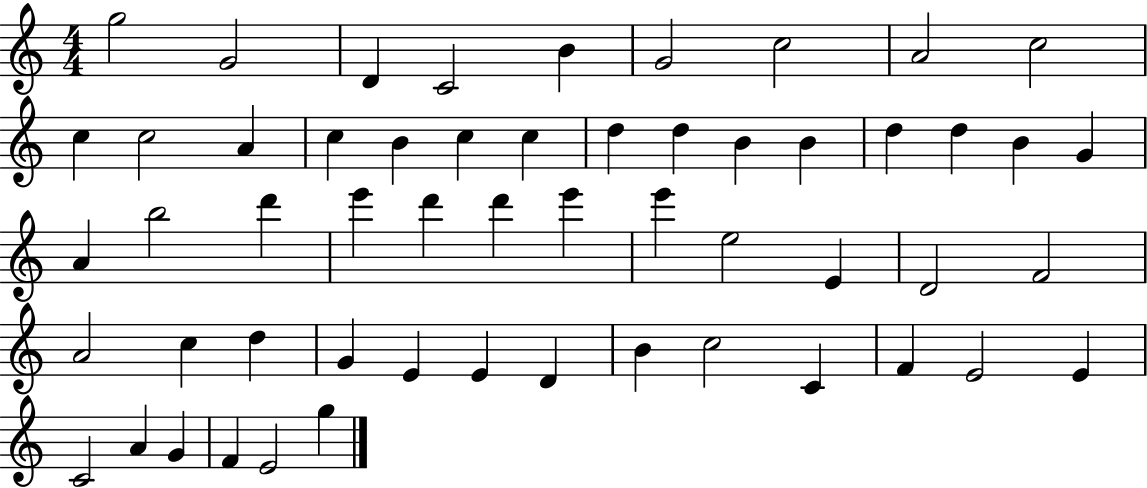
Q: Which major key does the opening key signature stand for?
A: C major